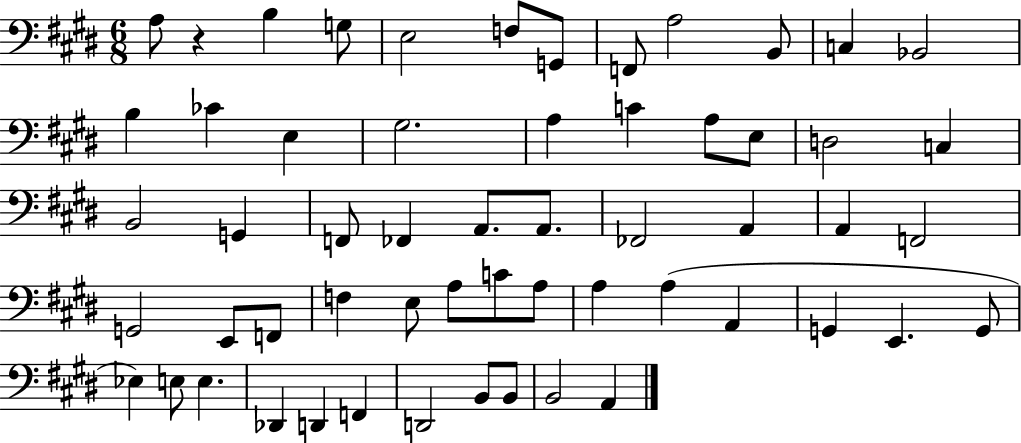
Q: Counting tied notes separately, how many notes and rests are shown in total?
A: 57